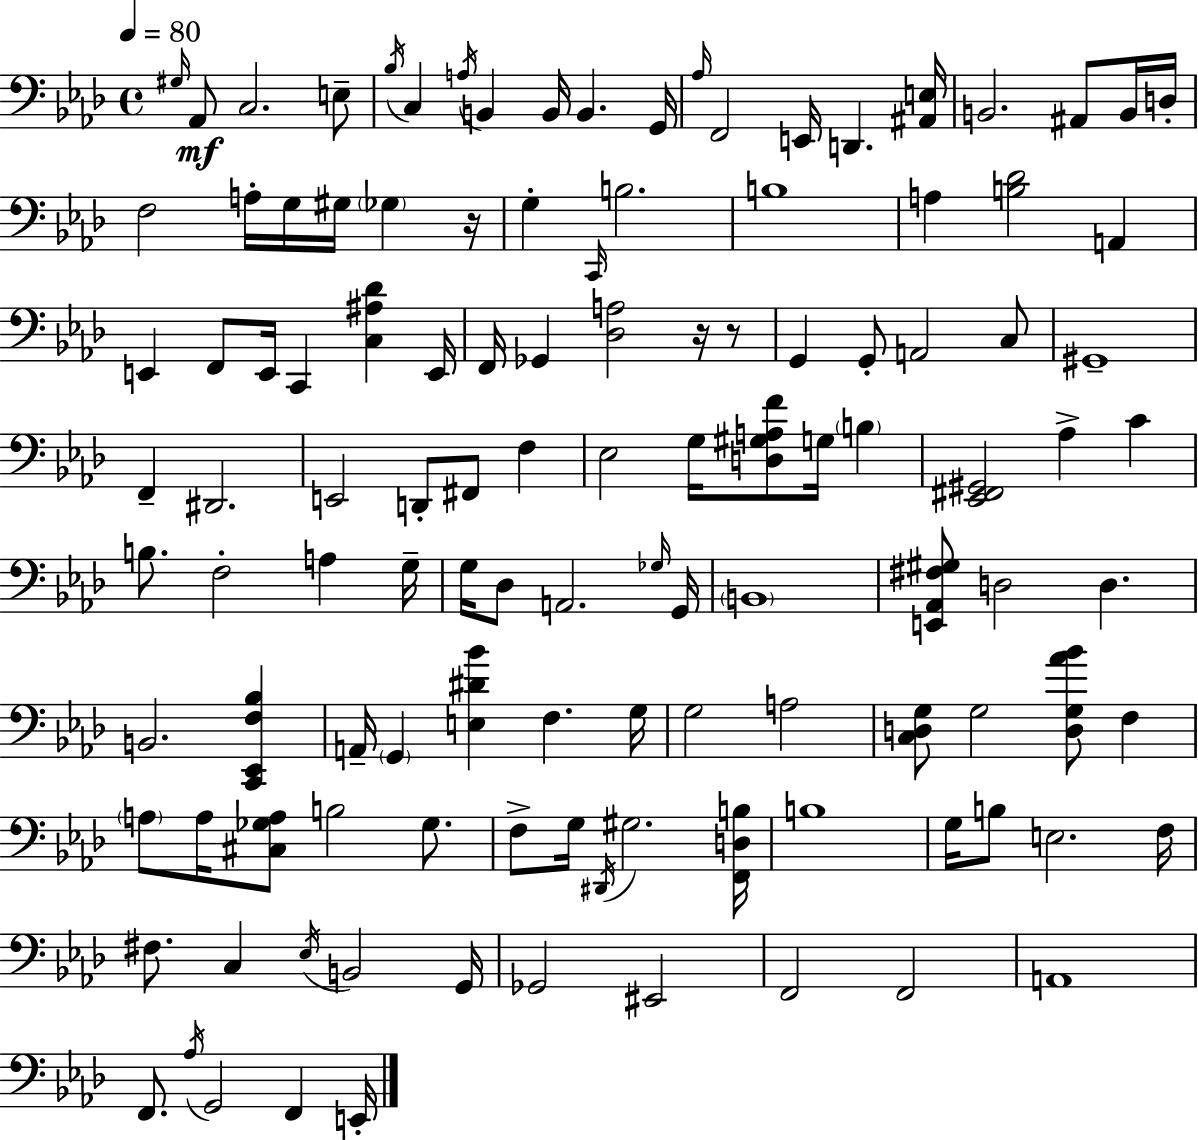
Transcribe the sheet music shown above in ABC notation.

X:1
T:
M:C
L:1/8
Q:1/4=80
K:Ab clef=bass
{^G,/2} !mf!A,, C,6 !tenuto!=E, | {/B,/2} C,2 {/=A,/2} =B,,2 =B,,/2 =B,,3 G,,/2 | {A,/2} F,,4 =E,,/2 =D,,3 [^A,,=E,]/2 | =B,,6 ^A,, =B,,/2 .=D,/2 |
F,4 .=A,/2 G,/2 ^G,/2 _G,2 z/2 | .G,2 {C,,/2} =B,6 | =B,8 | =A,2 [=B,D]4 =A,,2 |
=E,,2 F,, =E,,/2 C,,2 [C,^A,D]2 =E,,/2 | F,,/2 _G,,2 [D,=A,]4 z/2 z | G,,2 .G,, =A,,4 C, | !tenuto!^G,,8 |
!tenuto!F,,2 ^D,,6 | =E,,4 .=D,, ^F,, =F,2 | E,4 G,/2 [=D,^G,=A,F] =G,/2 =B,2 | [E,,^F,,^G,,]4 !accent!A,2 C2 |
=B,3/2 .F,4 =A,2 !tenuto!G,/2 | G,/2 D, =A,,6 {_G,/2} =G,,/2 | =B,,8 | [=E,,A,,^F,^G,] =D,4 =D,3 |
=B,,6 [C,,E,,F,_B,]2 | !tenuto!=A,,/2 G,,2 [=E,^DB]2 F,3 G,/2 | G,4 =A,4 | [C,=D,G,] G,4 [=D,G,AB] F,2 |
=A, =A,/2 [^C,_G,=A,] =B,4 _G,3/2 | !accent!F, G,/2 {/^D,,/2} ^G,6 [F,,=D,=B,]/2 | =B,8 | G,/2 =B, =E,6 F,/2 |
^F,3/2 C,2 {/E,/2} =B,,4 G,,/2 | _G,,4 ^E,,4 | F,,4 F,,4 | =A,,8 |
F,,3/2 {/A,/2} G,,4 F,,2 .=E,,/2 |]